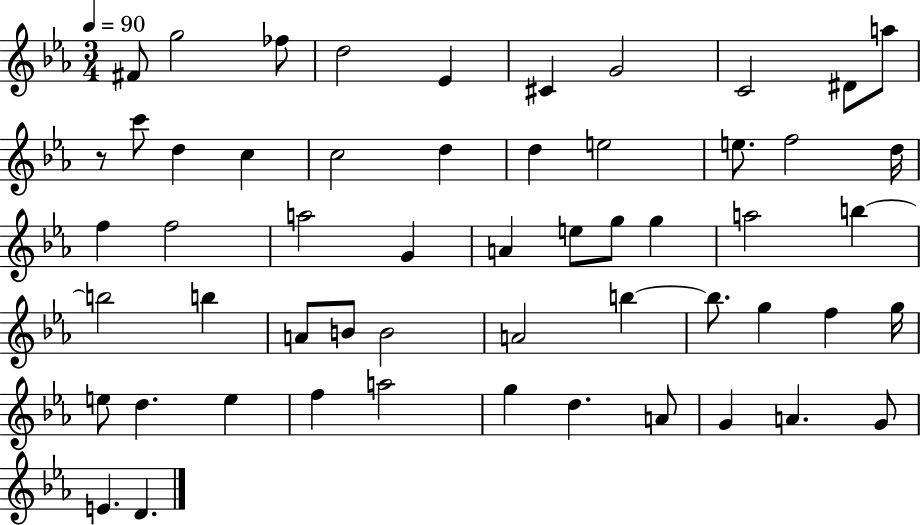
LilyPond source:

{
  \clef treble
  \numericTimeSignature
  \time 3/4
  \key ees \major
  \tempo 4 = 90
  fis'8 g''2 fes''8 | d''2 ees'4 | cis'4 g'2 | c'2 dis'8 a''8 | \break r8 c'''8 d''4 c''4 | c''2 d''4 | d''4 e''2 | e''8. f''2 d''16 | \break f''4 f''2 | a''2 g'4 | a'4 e''8 g''8 g''4 | a''2 b''4~ | \break b''2 b''4 | a'8 b'8 b'2 | a'2 b''4~ | b''8. g''4 f''4 g''16 | \break e''8 d''4. e''4 | f''4 a''2 | g''4 d''4. a'8 | g'4 a'4. g'8 | \break e'4. d'4. | \bar "|."
}